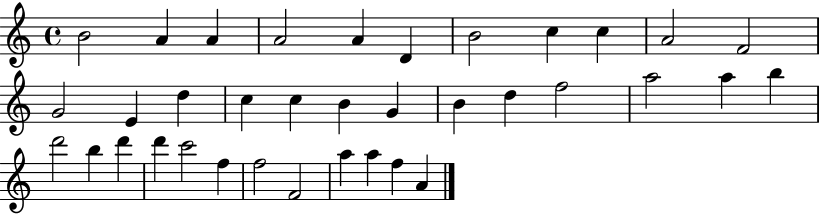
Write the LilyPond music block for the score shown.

{
  \clef treble
  \time 4/4
  \defaultTimeSignature
  \key c \major
  b'2 a'4 a'4 | a'2 a'4 d'4 | b'2 c''4 c''4 | a'2 f'2 | \break g'2 e'4 d''4 | c''4 c''4 b'4 g'4 | b'4 d''4 f''2 | a''2 a''4 b''4 | \break d'''2 b''4 d'''4 | d'''4 c'''2 f''4 | f''2 f'2 | a''4 a''4 f''4 a'4 | \break \bar "|."
}